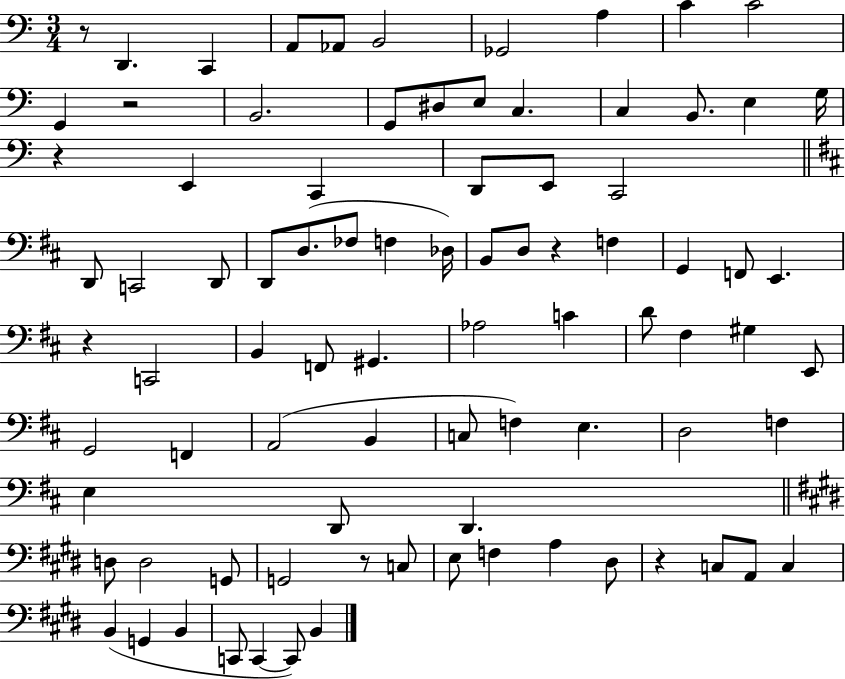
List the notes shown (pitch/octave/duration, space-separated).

R/e D2/q. C2/q A2/e Ab2/e B2/h Gb2/h A3/q C4/q C4/h G2/q R/h B2/h. G2/e D#3/e E3/e C3/q. C3/q B2/e. E3/q G3/s R/q E2/q C2/q D2/e E2/e C2/h D2/e C2/h D2/e D2/e D3/e. Fb3/e F3/q Db3/s B2/e D3/e R/q F3/q G2/q F2/e E2/q. R/q C2/h B2/q F2/e G#2/q. Ab3/h C4/q D4/e F#3/q G#3/q E2/e G2/h F2/q A2/h B2/q C3/e F3/q E3/q. D3/h F3/q E3/q D2/e D2/q. D3/e D3/h G2/e G2/h R/e C3/e E3/e F3/q A3/q D#3/e R/q C3/e A2/e C3/q B2/q G2/q B2/q C2/e C2/q C2/e B2/q